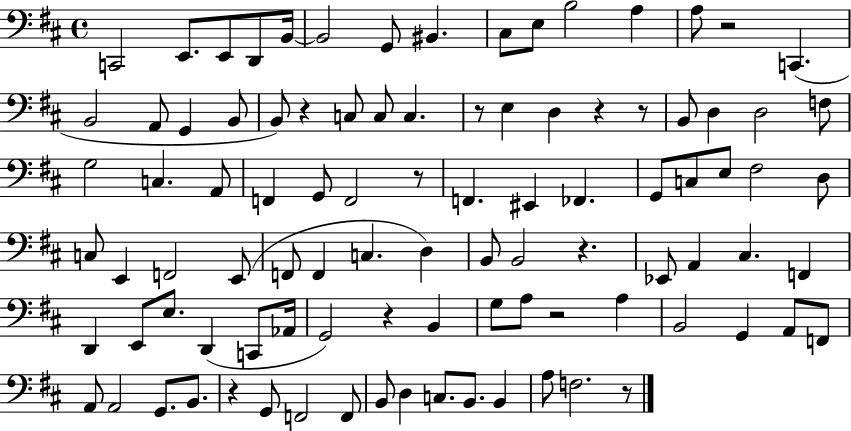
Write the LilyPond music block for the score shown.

{
  \clef bass
  \time 4/4
  \defaultTimeSignature
  \key d \major
  c,2 e,8. e,8 d,8 b,16~ | b,2 g,8 bis,4. | cis8 e8 b2 a4 | a8 r2 c,4.( | \break b,2 a,8 g,4 b,8 | b,8) r4 c8 c8 c4. | r8 e4 d4 r4 r8 | b,8 d4 d2 f8 | \break g2 c4. a,8 | f,4 g,8 f,2 r8 | f,4. eis,4 fes,4. | g,8 c8 e8 fis2 d8 | \break c8 e,4 f,2 e,8( | f,8 f,4 c4. d4) | b,8 b,2 r4. | ees,8 a,4 cis4. f,4 | \break d,4 e,8 e8. d,4( c,8 aes,16 | g,2) r4 b,4 | g8 a8 r2 a4 | b,2 g,4 a,8 f,8 | \break a,8 a,2 g,8. b,8. | r4 g,8 f,2 f,8 | b,8 d4 c8. b,8. b,4 | a8 f2. r8 | \break \bar "|."
}